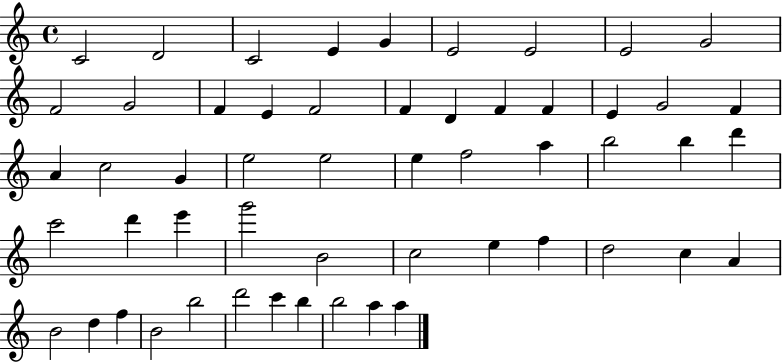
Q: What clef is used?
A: treble